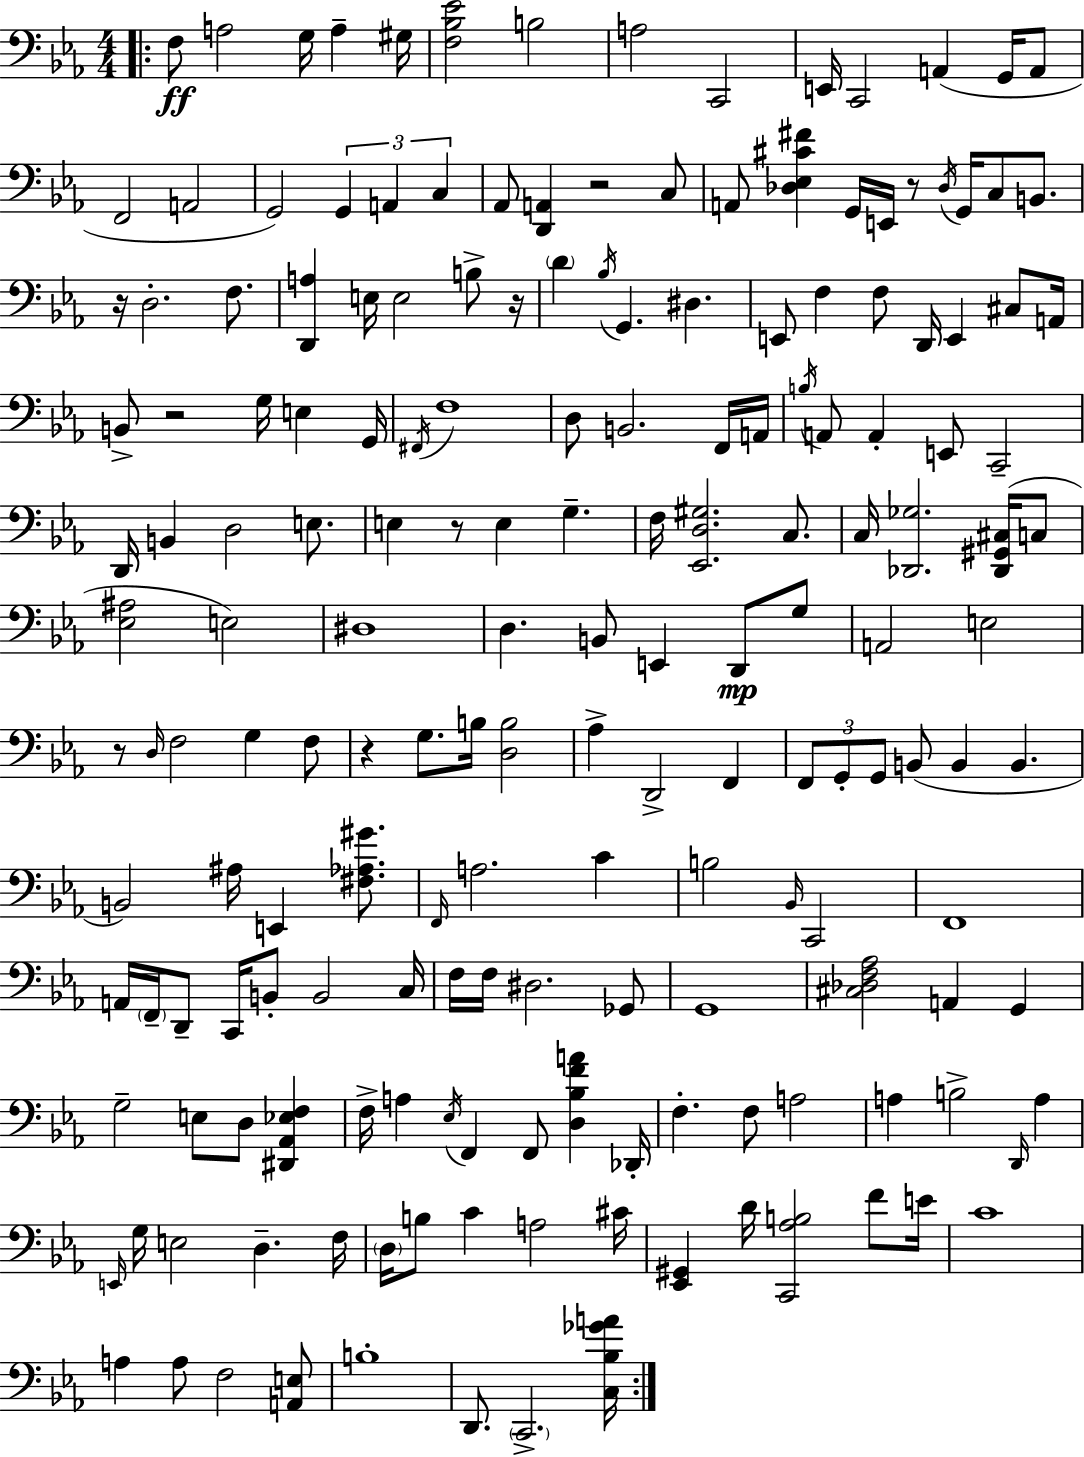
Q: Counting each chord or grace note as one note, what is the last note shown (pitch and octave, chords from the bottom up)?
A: [C3,Bb3,Gb4,A4]